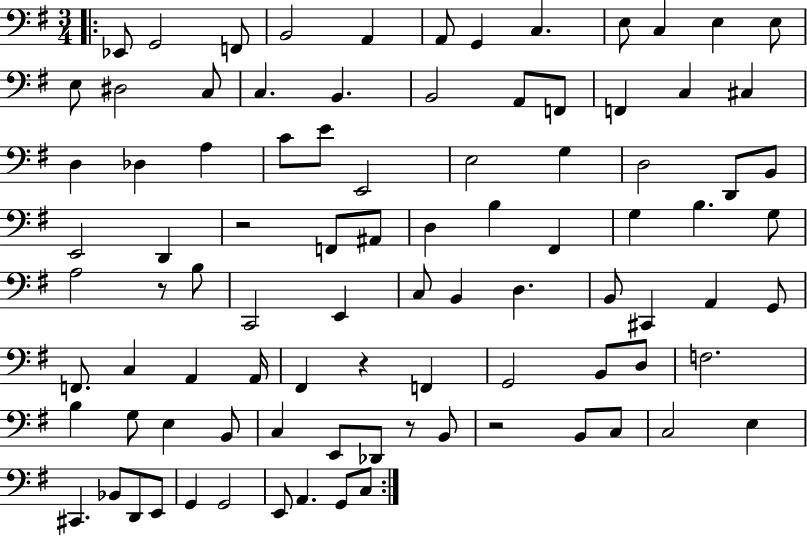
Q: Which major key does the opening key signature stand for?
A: G major